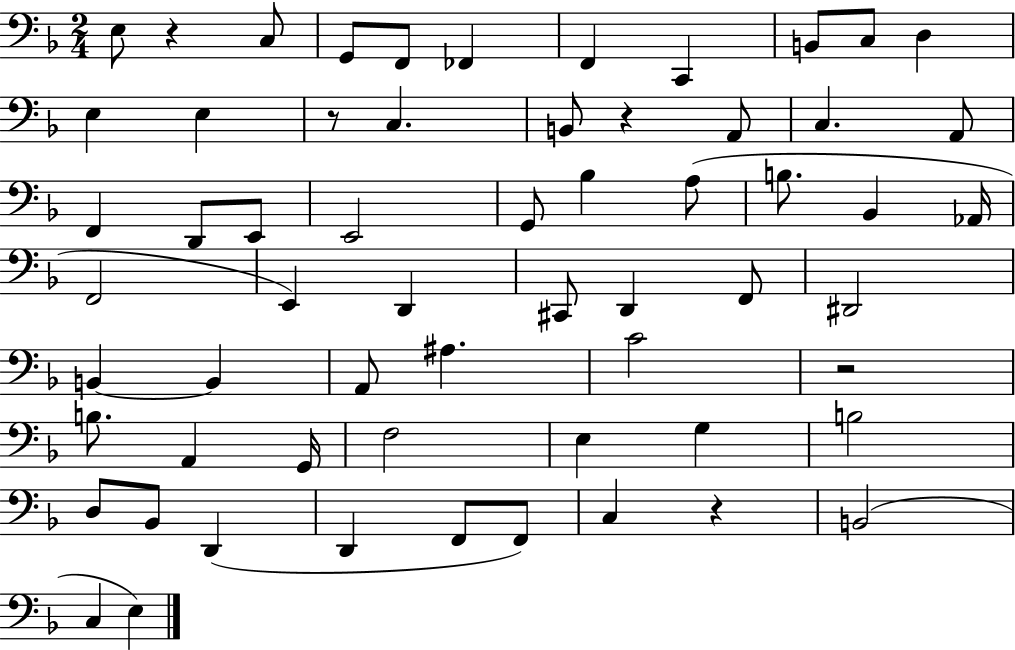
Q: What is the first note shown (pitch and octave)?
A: E3